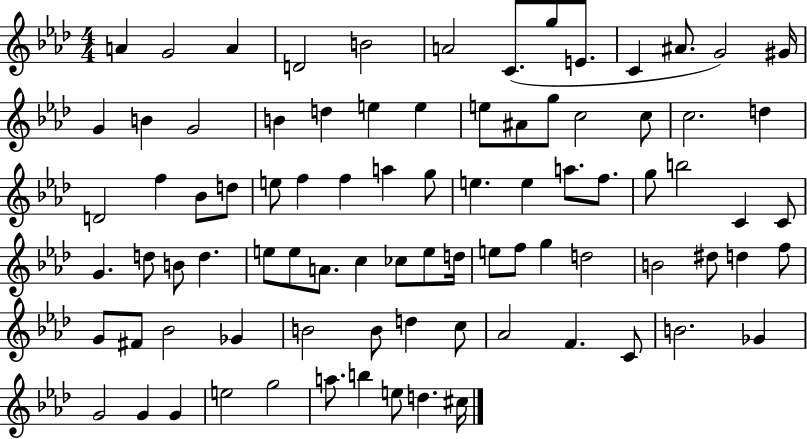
A4/q G4/h A4/q D4/h B4/h A4/h C4/e. G5/e E4/e. C4/q A#4/e. G4/h G#4/s G4/q B4/q G4/h B4/q D5/q E5/q E5/q E5/e A#4/e G5/e C5/h C5/e C5/h. D5/q D4/h F5/q Bb4/e D5/e E5/e F5/q F5/q A5/q G5/e E5/q. E5/q A5/e. F5/e. G5/e B5/h C4/q C4/e G4/q. D5/e B4/e D5/q. E5/e E5/e A4/e. C5/q Cb5/e E5/e D5/s E5/e F5/e G5/q D5/h B4/h D#5/e D5/q F5/e G4/e F#4/e Bb4/h Gb4/q B4/h B4/e D5/q C5/e Ab4/h F4/q. C4/e B4/h. Gb4/q G4/h G4/q G4/q E5/h G5/h A5/e. B5/q E5/e D5/q. C#5/s